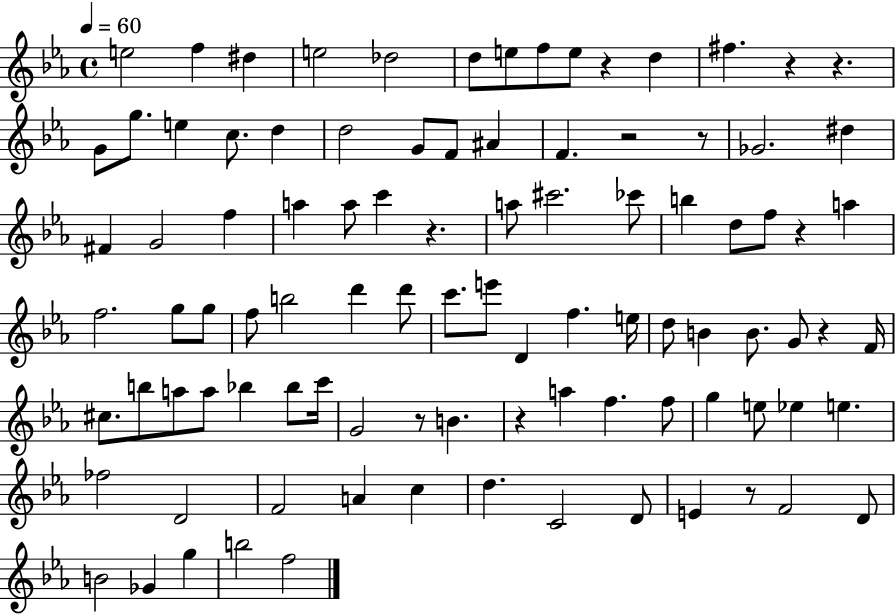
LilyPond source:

{
  \clef treble
  \time 4/4
  \defaultTimeSignature
  \key ees \major
  \tempo 4 = 60
  e''2 f''4 dis''4 | e''2 des''2 | d''8 e''8 f''8 e''8 r4 d''4 | fis''4. r4 r4. | \break g'8 g''8. e''4 c''8. d''4 | d''2 g'8 f'8 ais'4 | f'4. r2 r8 | ges'2. dis''4 | \break fis'4 g'2 f''4 | a''4 a''8 c'''4 r4. | a''8 cis'''2. ces'''8 | b''4 d''8 f''8 r4 a''4 | \break f''2. g''8 g''8 | f''8 b''2 d'''4 d'''8 | c'''8. e'''8 d'4 f''4. e''16 | d''8 b'4 b'8. g'8 r4 f'16 | \break cis''8. b''8 a''8 a''8 bes''4 bes''8 c'''16 | g'2 r8 b'4. | r4 a''4 f''4. f''8 | g''4 e''8 ees''4 e''4. | \break fes''2 d'2 | f'2 a'4 c''4 | d''4. c'2 d'8 | e'4 r8 f'2 d'8 | \break b'2 ges'4 g''4 | b''2 f''2 | \bar "|."
}